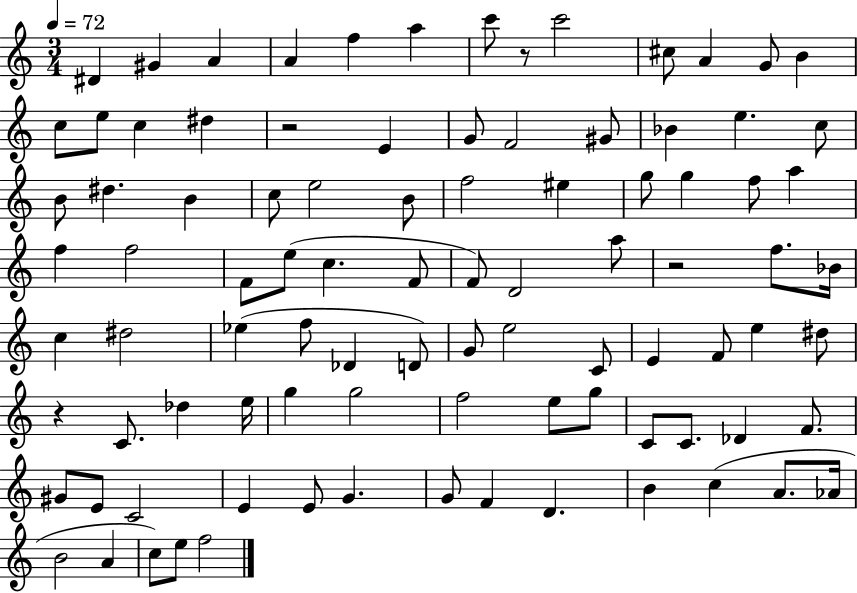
D#4/q G#4/q A4/q A4/q F5/q A5/q C6/e R/e C6/h C#5/e A4/q G4/e B4/q C5/e E5/e C5/q D#5/q R/h E4/q G4/e F4/h G#4/e Bb4/q E5/q. C5/e B4/e D#5/q. B4/q C5/e E5/h B4/e F5/h E#5/q G5/e G5/q F5/e A5/q F5/q F5/h F4/e E5/e C5/q. F4/e F4/e D4/h A5/e R/h F5/e. Bb4/s C5/q D#5/h Eb5/q F5/e Db4/q D4/e G4/e E5/h C4/e E4/q F4/e E5/q D#5/e R/q C4/e. Db5/q E5/s G5/q G5/h F5/h E5/e G5/e C4/e C4/e. Db4/q F4/e. G#4/e E4/e C4/h E4/q E4/e G4/q. G4/e F4/q D4/q. B4/q C5/q A4/e. Ab4/s B4/h A4/q C5/e E5/e F5/h